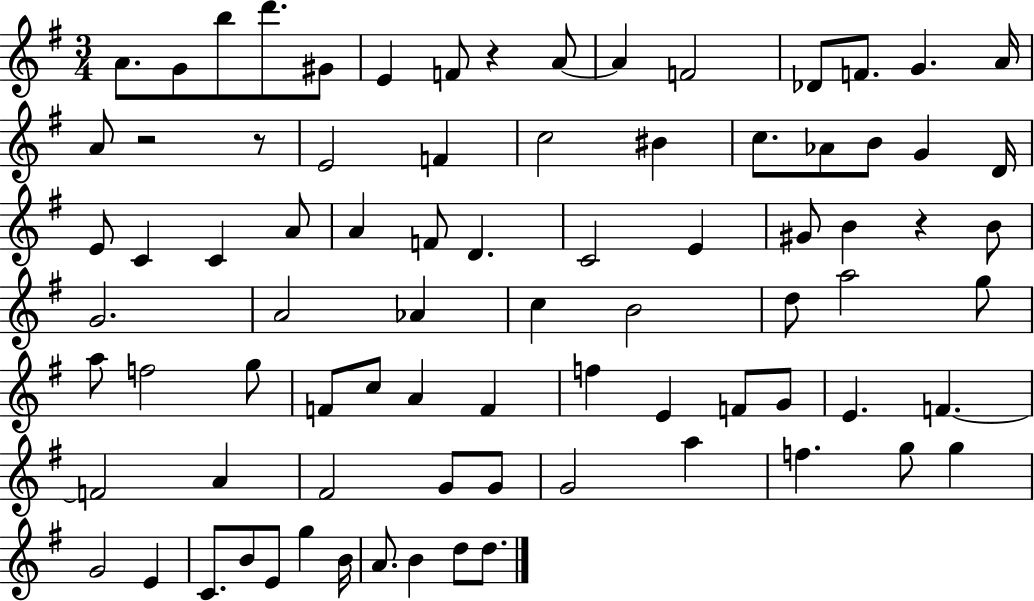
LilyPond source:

{
  \clef treble
  \numericTimeSignature
  \time 3/4
  \key g \major
  a'8. g'8 b''8 d'''8. gis'8 | e'4 f'8 r4 a'8~ | a'4 f'2 | des'8 f'8. g'4. a'16 | \break a'8 r2 r8 | e'2 f'4 | c''2 bis'4 | c''8. aes'8 b'8 g'4 d'16 | \break e'8 c'4 c'4 a'8 | a'4 f'8 d'4. | c'2 e'4 | gis'8 b'4 r4 b'8 | \break g'2. | a'2 aes'4 | c''4 b'2 | d''8 a''2 g''8 | \break a''8 f''2 g''8 | f'8 c''8 a'4 f'4 | f''4 e'4 f'8 g'8 | e'4. f'4.~ | \break f'2 a'4 | fis'2 g'8 g'8 | g'2 a''4 | f''4. g''8 g''4 | \break g'2 e'4 | c'8. b'8 e'8 g''4 b'16 | a'8. b'4 d''8 d''8. | \bar "|."
}